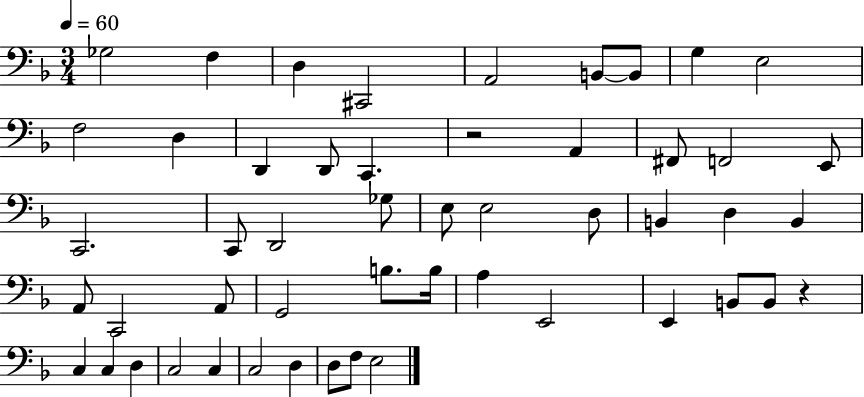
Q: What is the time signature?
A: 3/4